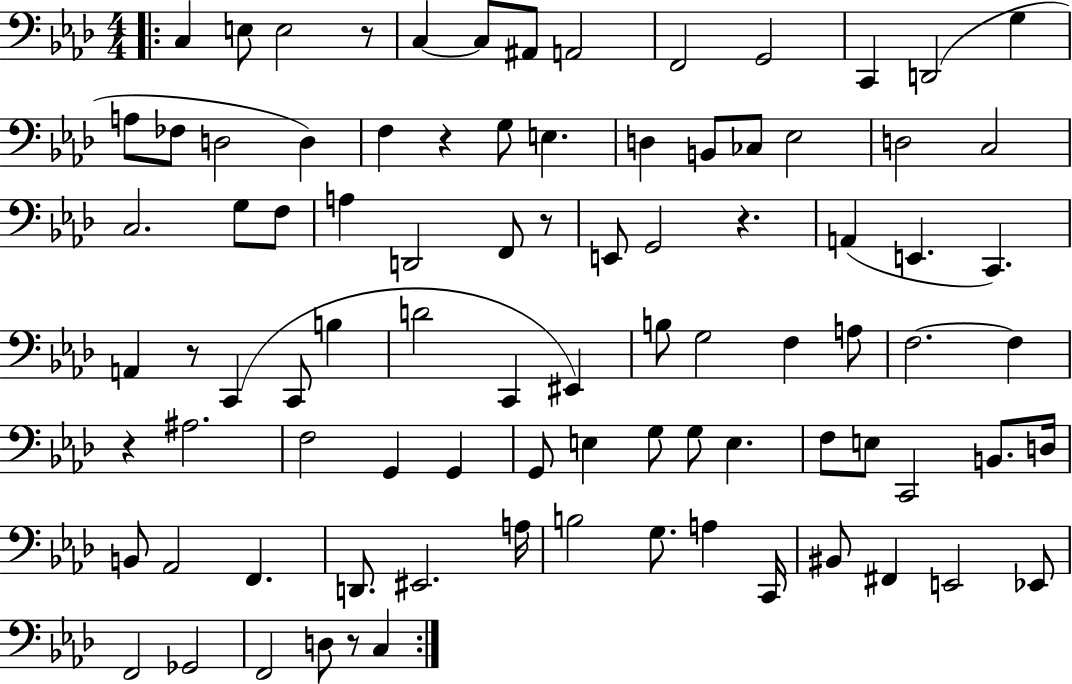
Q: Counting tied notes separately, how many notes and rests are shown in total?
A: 89